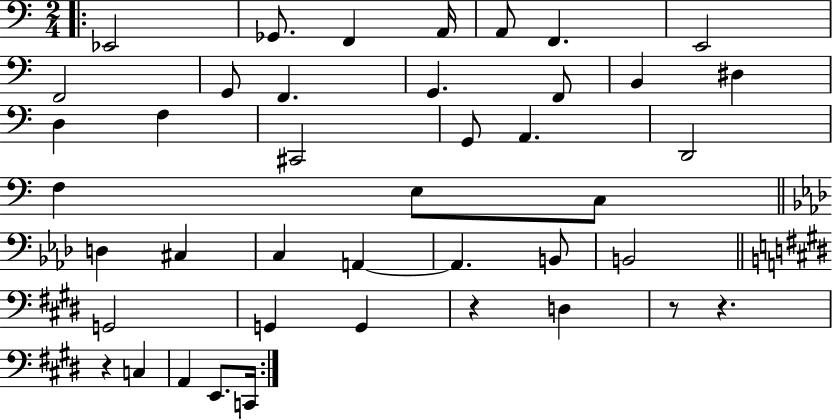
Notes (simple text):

Eb2/h Gb2/e. F2/q A2/s A2/e F2/q. E2/h F2/h G2/e F2/q. G2/q. F2/e B2/q D#3/q D3/q F3/q C#2/h G2/e A2/q. D2/h F3/q E3/e C3/e D3/q C#3/q C3/q A2/q A2/q. B2/e B2/h G2/h G2/q G2/q R/q D3/q R/e R/q. R/q C3/q A2/q E2/e. C2/s